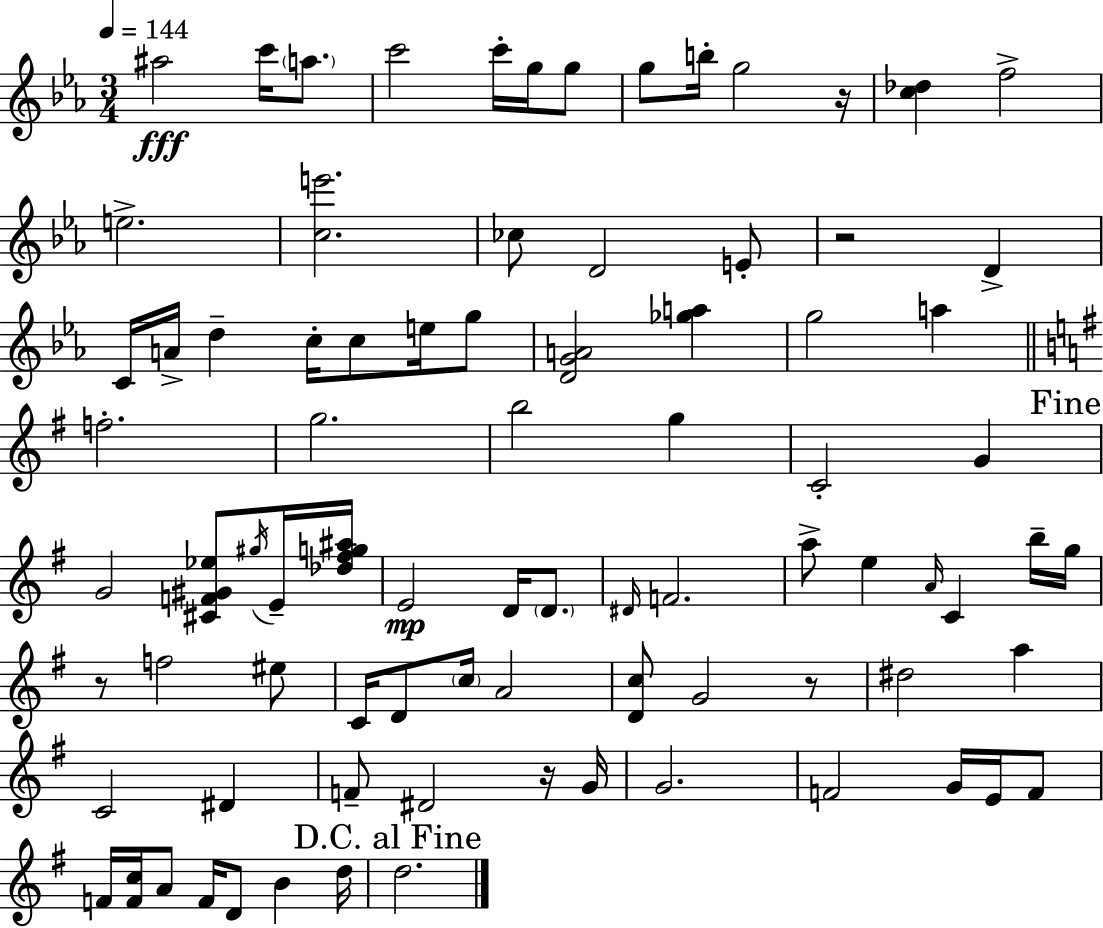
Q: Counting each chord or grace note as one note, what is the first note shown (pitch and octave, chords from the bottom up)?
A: A#5